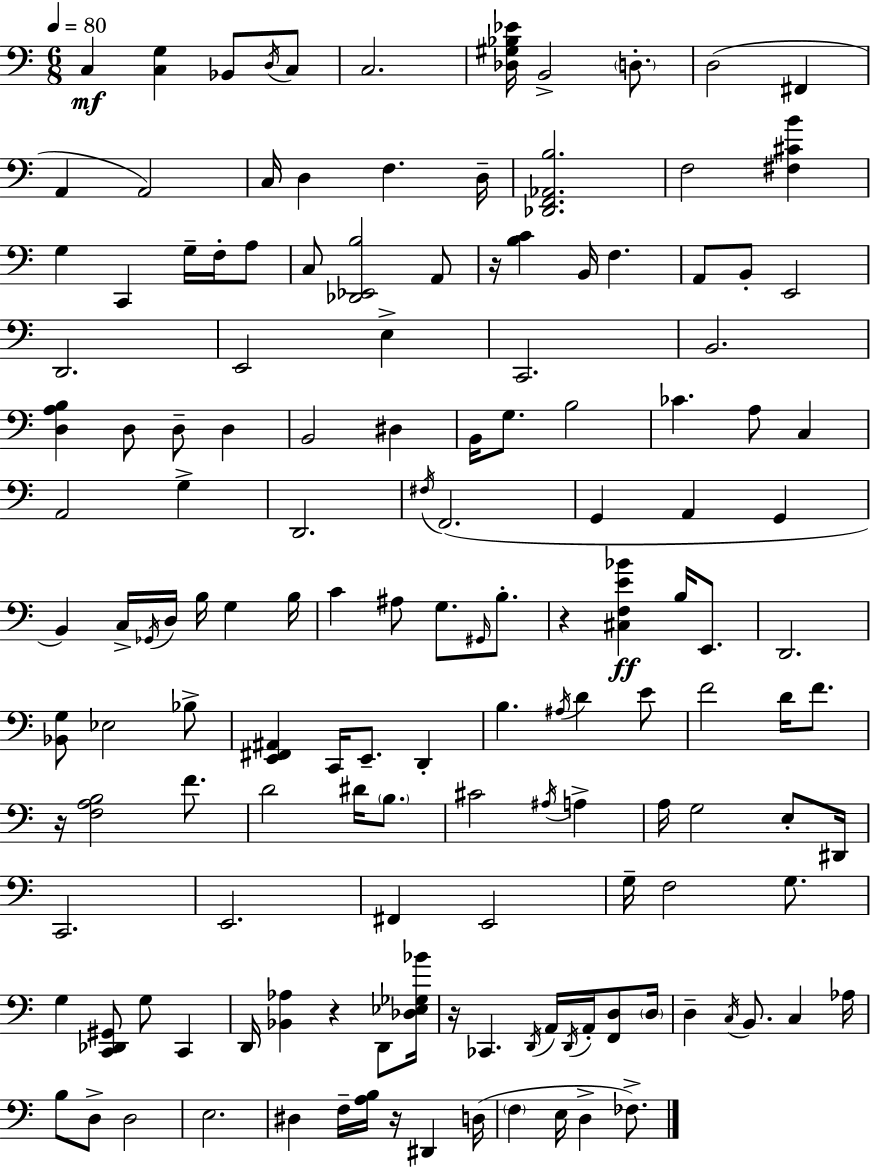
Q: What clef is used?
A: bass